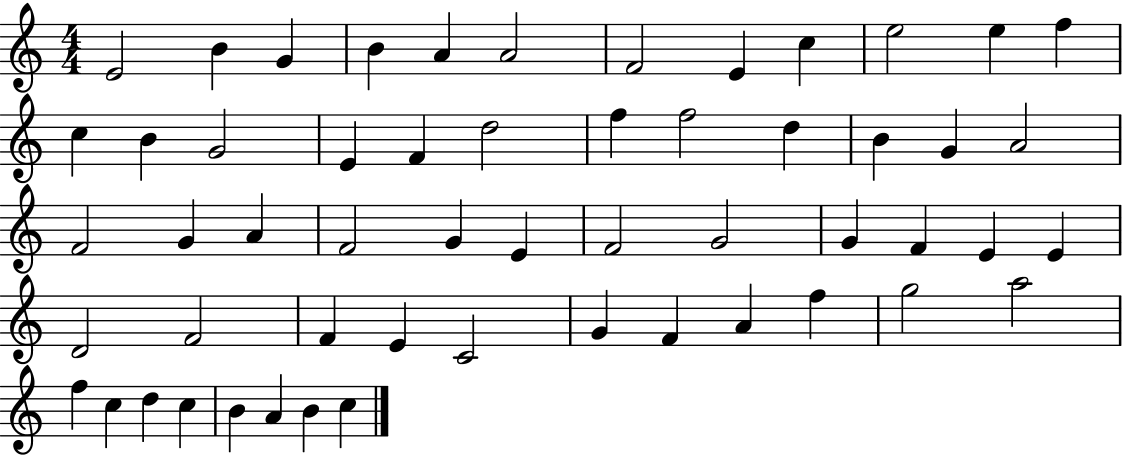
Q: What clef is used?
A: treble